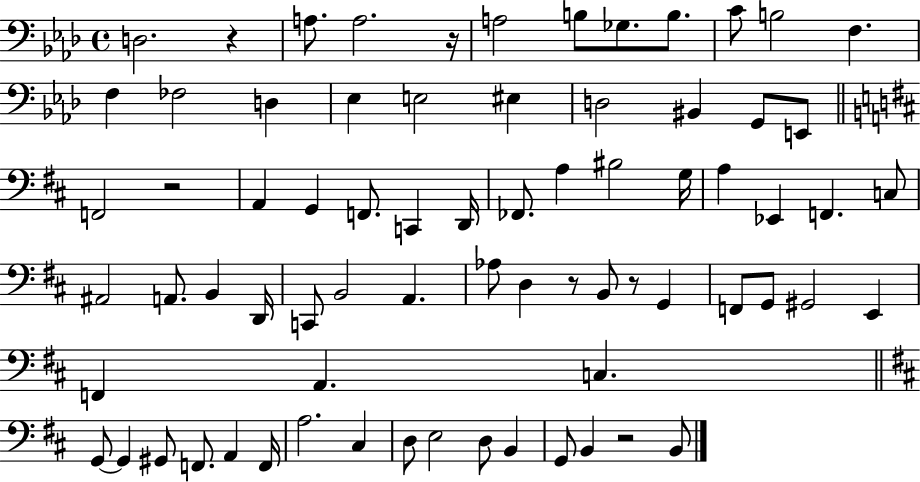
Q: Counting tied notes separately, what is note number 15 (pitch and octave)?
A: E3